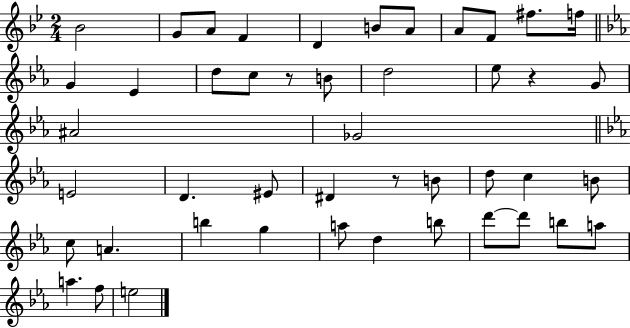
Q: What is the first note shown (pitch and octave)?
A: Bb4